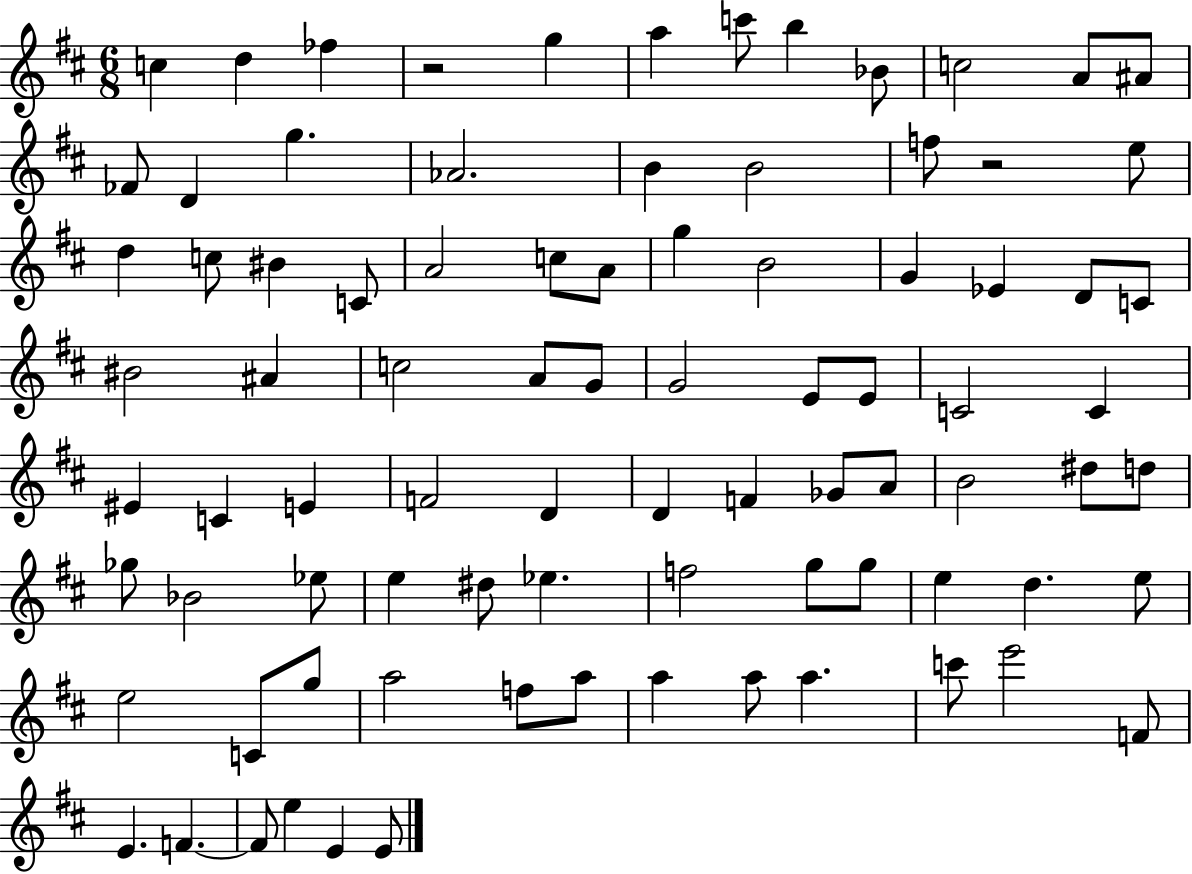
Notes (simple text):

C5/q D5/q Fb5/q R/h G5/q A5/q C6/e B5/q Bb4/e C5/h A4/e A#4/e Fb4/e D4/q G5/q. Ab4/h. B4/q B4/h F5/e R/h E5/e D5/q C5/e B#4/q C4/e A4/h C5/e A4/e G5/q B4/h G4/q Eb4/q D4/e C4/e B#4/h A#4/q C5/h A4/e G4/e G4/h E4/e E4/e C4/h C4/q E#4/q C4/q E4/q F4/h D4/q D4/q F4/q Gb4/e A4/e B4/h D#5/e D5/e Gb5/e Bb4/h Eb5/e E5/q D#5/e Eb5/q. F5/h G5/e G5/e E5/q D5/q. E5/e E5/h C4/e G5/e A5/h F5/e A5/e A5/q A5/e A5/q. C6/e E6/h F4/e E4/q. F4/q. F4/e E5/q E4/q E4/e